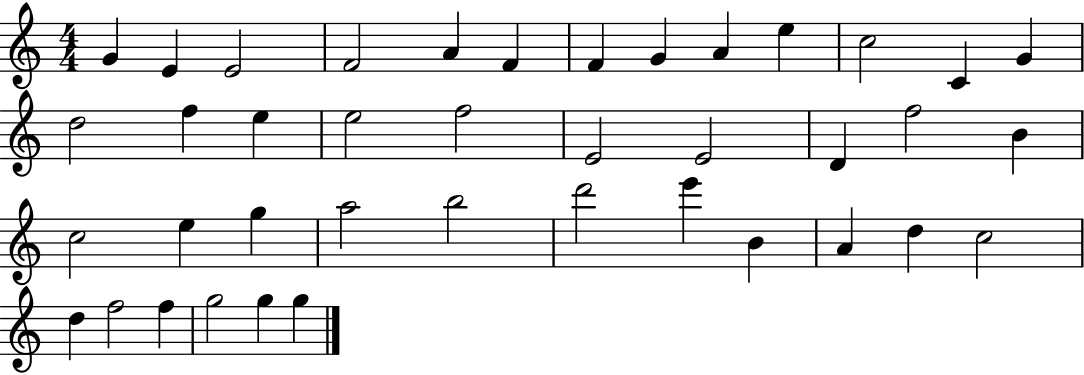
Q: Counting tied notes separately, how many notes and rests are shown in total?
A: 40